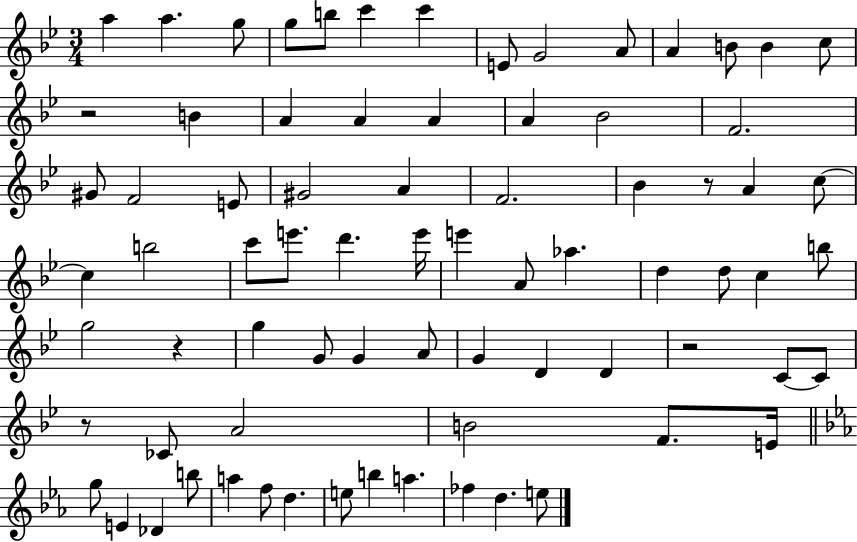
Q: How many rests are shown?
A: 5